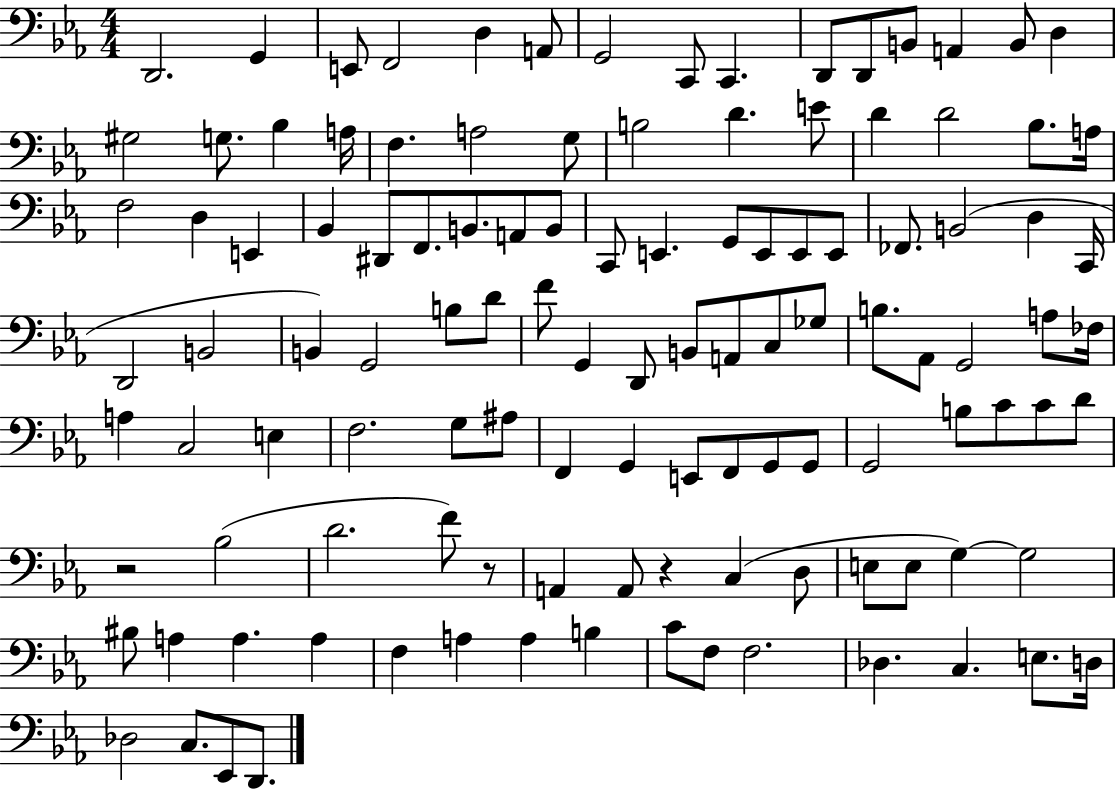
D2/h. G2/q E2/e F2/h D3/q A2/e G2/h C2/e C2/q. D2/e D2/e B2/e A2/q B2/e D3/q G#3/h G3/e. Bb3/q A3/s F3/q. A3/h G3/e B3/h D4/q. E4/e D4/q D4/h Bb3/e. A3/s F3/h D3/q E2/q Bb2/q D#2/e F2/e. B2/e. A2/e B2/e C2/e E2/q. G2/e E2/e E2/e E2/e Fb2/e. B2/h D3/q C2/s D2/h B2/h B2/q G2/h B3/e D4/e F4/e G2/q D2/e B2/e A2/e C3/e Gb3/e B3/e. Ab2/e G2/h A3/e Fb3/s A3/q C3/h E3/q F3/h. G3/e A#3/e F2/q G2/q E2/e F2/e G2/e G2/e G2/h B3/e C4/e C4/e D4/e R/h Bb3/h D4/h. F4/e R/e A2/q A2/e R/q C3/q D3/e E3/e E3/e G3/q G3/h B#3/e A3/q A3/q. A3/q F3/q A3/q A3/q B3/q C4/e F3/e F3/h. Db3/q. C3/q. E3/e. D3/s Db3/h C3/e. Eb2/e D2/e.